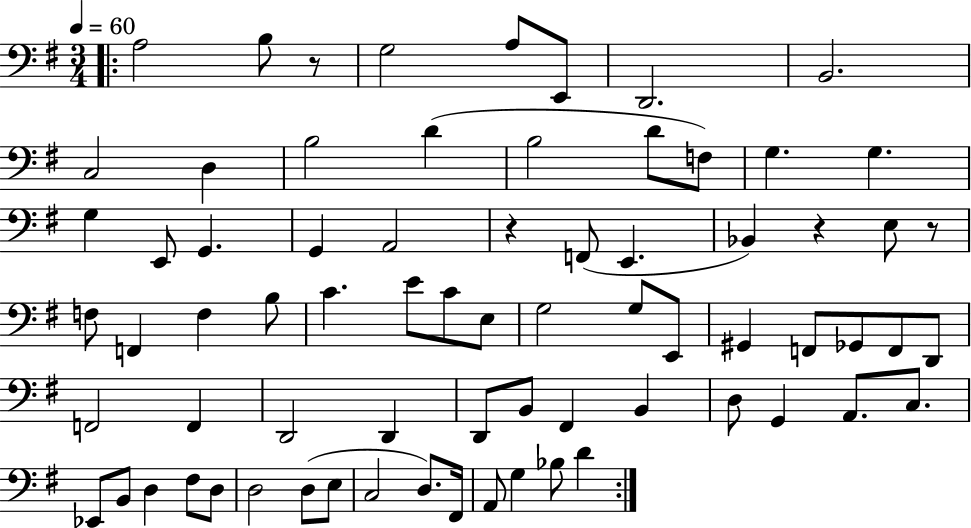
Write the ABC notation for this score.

X:1
T:
M:3/4
L:1/8
Q:1/4=60
K:G clef=bass
|: A,4 B, z | G,4 A, E,, | D,,6 | B,,6 |
C,4 D,2 | B,4 (D2 | B,4 D =F,) | G,3 G,3 |
G,2 E,, G,,3 | G,,2 A,,4 | z2 (=F,, E,,3 | _B,,2) z2 E, z |
=F, =F,,2 =F,2 B, | C3 E C E, | G,4 G, E,, | ^G,,2 =F,, _G,, =F,, D,, |
=F,,4 =F,,2 | D,,4 D,,2 | D,, B,, F,,2 B,,2 | D, G,,2 A,,3/2 C,3/2 |
_E,, B,, D,2 F, D, | D,4 (D, E, | C,4 D,3/2) F,,/2 | A,, G,2 _B, D2 :|